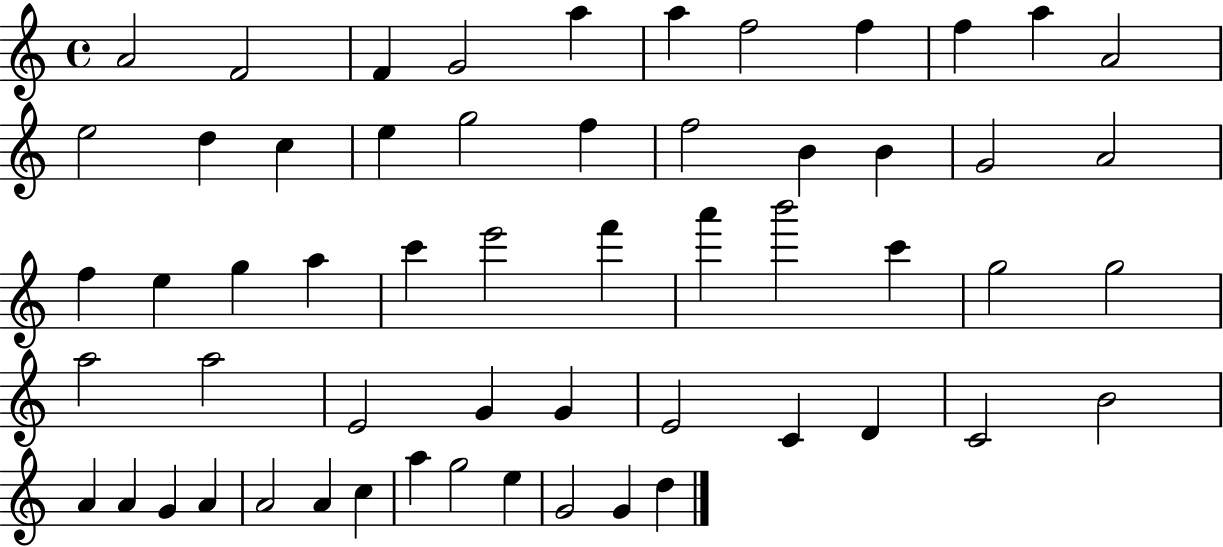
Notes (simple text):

A4/h F4/h F4/q G4/h A5/q A5/q F5/h F5/q F5/q A5/q A4/h E5/h D5/q C5/q E5/q G5/h F5/q F5/h B4/q B4/q G4/h A4/h F5/q E5/q G5/q A5/q C6/q E6/h F6/q A6/q B6/h C6/q G5/h G5/h A5/h A5/h E4/h G4/q G4/q E4/h C4/q D4/q C4/h B4/h A4/q A4/q G4/q A4/q A4/h A4/q C5/q A5/q G5/h E5/q G4/h G4/q D5/q